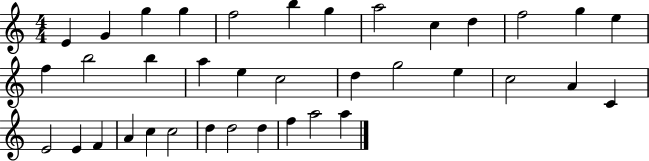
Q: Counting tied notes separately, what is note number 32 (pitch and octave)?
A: D5